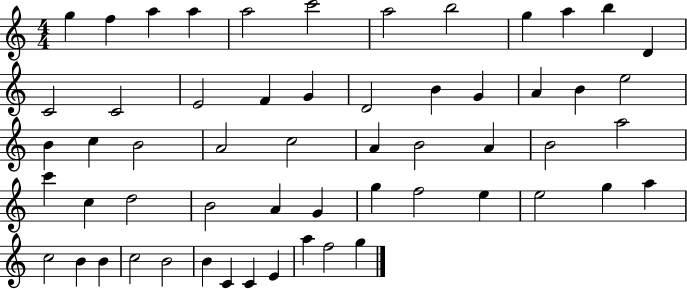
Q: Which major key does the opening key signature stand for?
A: C major